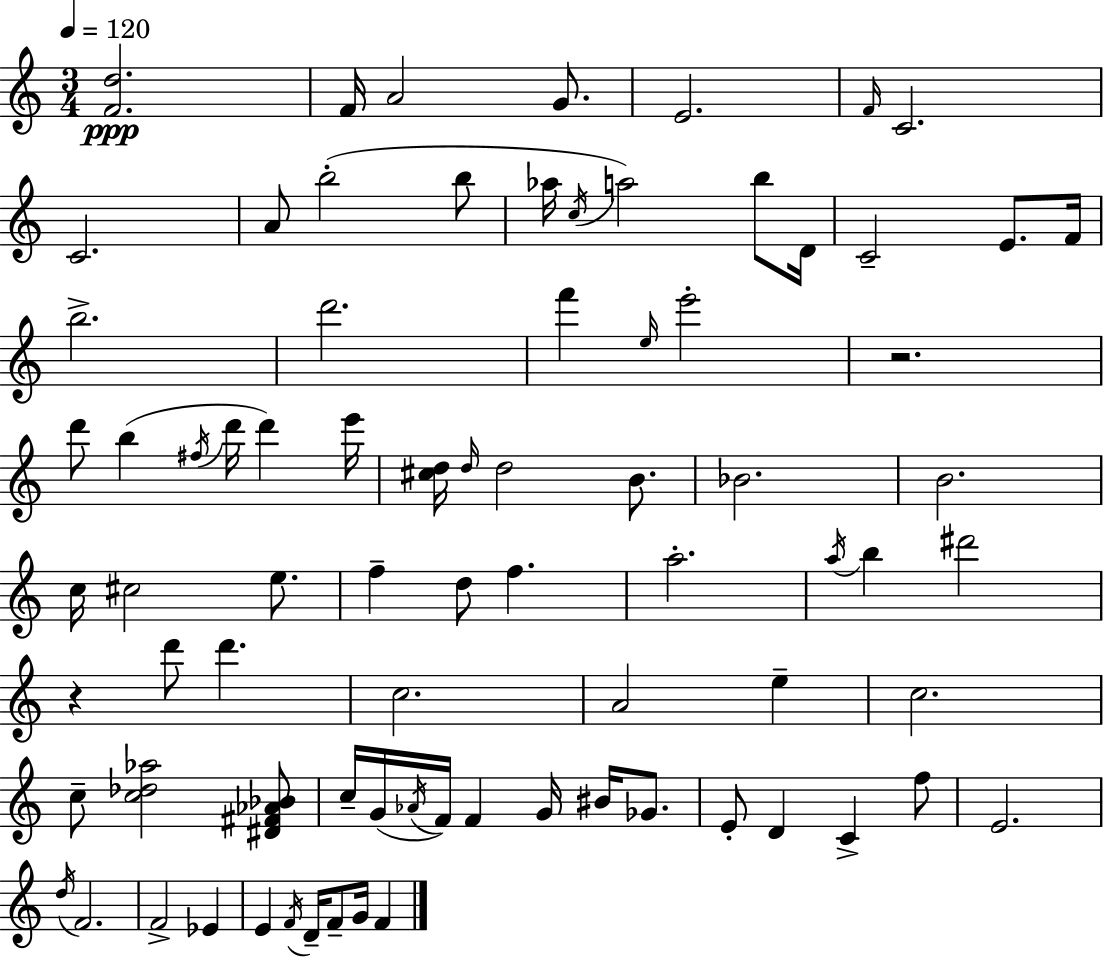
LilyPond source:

{
  \clef treble
  \numericTimeSignature
  \time 3/4
  \key a \minor
  \tempo 4 = 120
  <f' d''>2.\ppp | f'16 a'2 g'8. | e'2. | \grace { f'16 } c'2. | \break c'2. | a'8 b''2-.( b''8 | aes''16 \acciaccatura { c''16 } a''2) b''8 d'16 | c'2-- e'8. f'16 | \break b''2.-> | d'''2. | f'''4 \grace { e''16 } e'''2-. | r2. | \break d'''8 b''4( \acciaccatura { fis''16 } d'''16 d'''4) e'''16 | <cis'' d''>16 \grace { d''16 } d''2 b'8. | bes'2. | b'2. | \break c''16 cis''2 e''8. | f''4-- d''8 f''4. | a''2.-. | \acciaccatura { a''16 } b''4 dis'''2 | \break r4 d'''8 d'''4. | c''2. | a'2 e''4-- | c''2. | \break c''8-- <c'' des'' aes''>2 <dis' fis' aes' bes'>8 | c''16-- g'16( \acciaccatura { aes'16 } f'16) f'4 g'16 bis'16 ges'8. | e'8-. d'4 c'4-> f''8 | e'2. | \break \acciaccatura { d''16 } f'2. | f'2-> ees'4 | e'4 \acciaccatura { f'16 } d'16-- f'8-- g'16 f'4 | \bar "|."
}